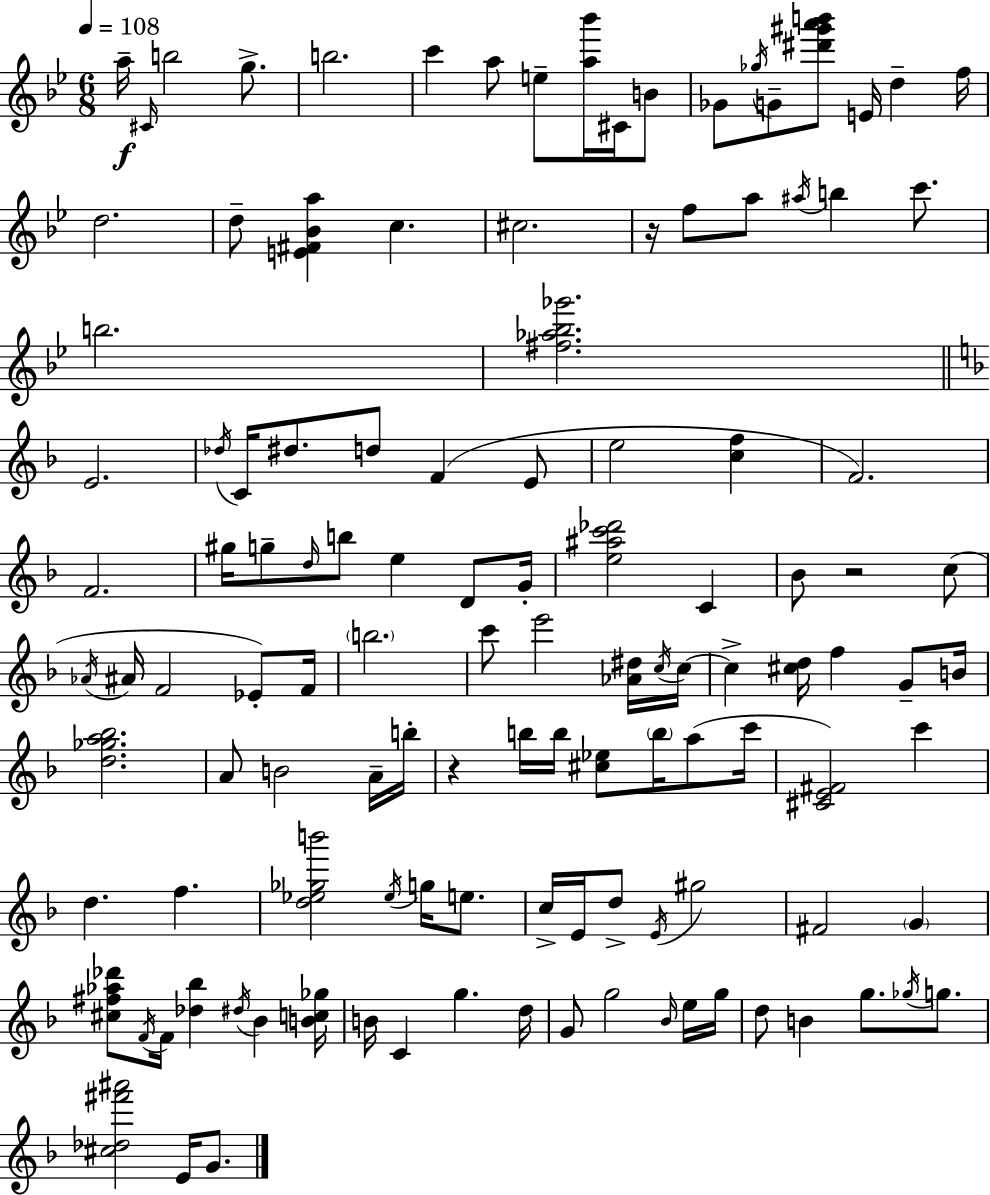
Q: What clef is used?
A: treble